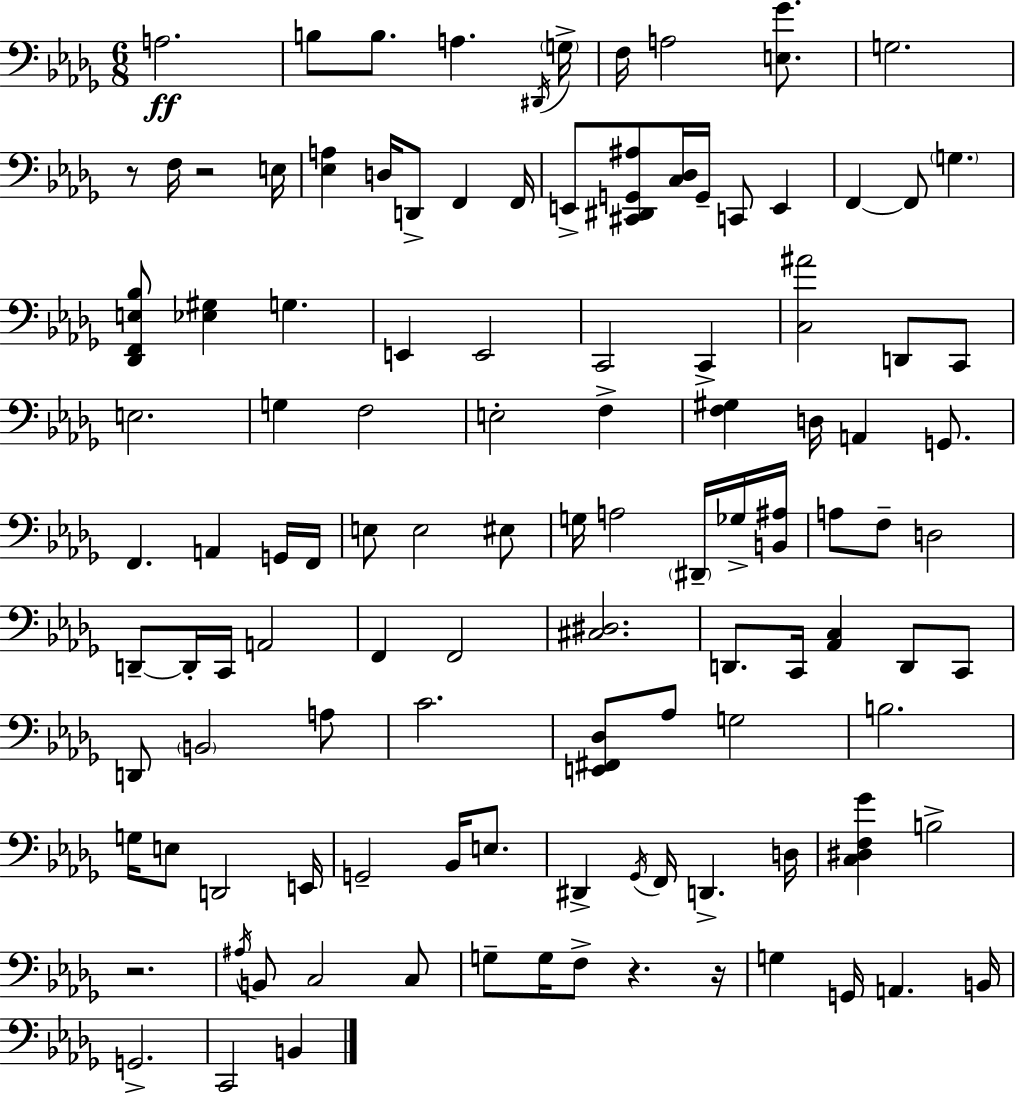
X:1
T:
M:6/8
L:1/8
K:Bbm clef=bass
!ff!=A,6 | =B, =B,3/2 =A,3 {/^D,,/2} !accent!=G,/2 | F,/2 =A,4 [=E,G]3/2 | =G,6 |
z F,/2 z4 =E,/2 | [E,=A,]2 =D,/2 !accent!=D,, F,,2 F,,/2 | !accent!=E,, [^C,,^D,,=G,,^A,] [=C,_D,]/2 !tenuto!=G,,/2 =C,, =E,,2 | F,,2- F,, =G,3 |
[D,,F,,=E,B,] [_E,^G,]2 =G,3 | =E,,2 =E,,4 | C,,4 !accent!C,,2 | [C,^A]4 =D,, C,, |
=E,6 | =G,2 F,4 | .=E,4 !accent!F,2 | [F,^G,]2 =D,/2 =A,,2 =G,,3/2 |
F,,3 =A,,2 =G,,/2 F,,/2 | =E, =E,4 ^E, | =G,/2 =A,4 !tenuto!^D,,/2 !accent!_G,/2 [=B,,^A,]/2 | =A, !tenuto!F, =D,4 |
!tenuto!=D,,- .=D,,/2 C,,/2 =A,,4 | F,,2 F,,4 | [^C,^D,]6 | =D,,3/2 C,,/2 [A,,C,]2 =D,, C,, |
=D,, =B,,4 =A, | C6 | [=E,,^F,,D,] A, =G,4 | =B,6 |
=G,/2 =E, =D,,4 =E,,/2 | !tenuto!=G,,4 B,,/2 =E,3/2 | !accent!^D,,2 {/G,,/2} F,,/2 !accent!=D,,3 =D,/2 | [C,^D,F,G]2 !accent!=B,4 |
z6 | {/^A,/2} =B,, C,4 C, | !tenuto!=G, =G,/2 !accent!F, z3 z/2 | =G,2 =G,,/2 =A,,3 =B,,/2 |
!accent!=G,,6 | C,,4 =B,,2 |]